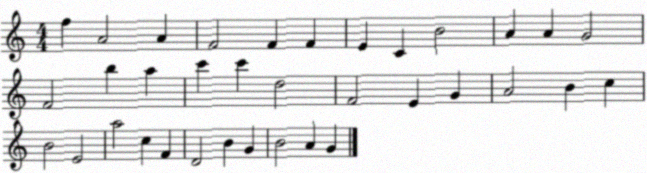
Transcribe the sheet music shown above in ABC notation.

X:1
T:
M:4/4
L:1/8
K:C
f2 A4 A2 | F4 F2 F2 | E2 C2 B4 | A2 A2 G4 |
F4 b2 a2 | c'2 c'2 d4 | F4 E2 G2 | A4 B2 c2 |
B4 E4 | a4 c2 F2 | D4 B2 G2 | B4 A2 G2 |]